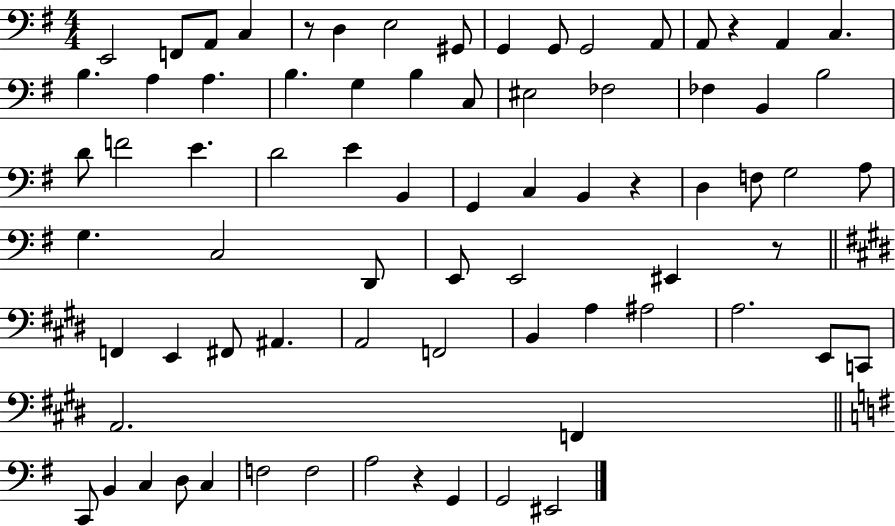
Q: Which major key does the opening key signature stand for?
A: G major